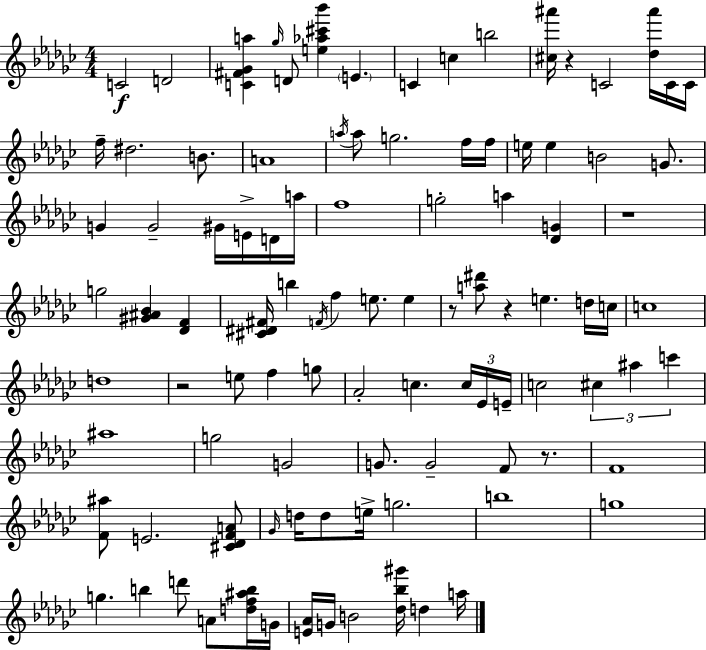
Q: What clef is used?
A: treble